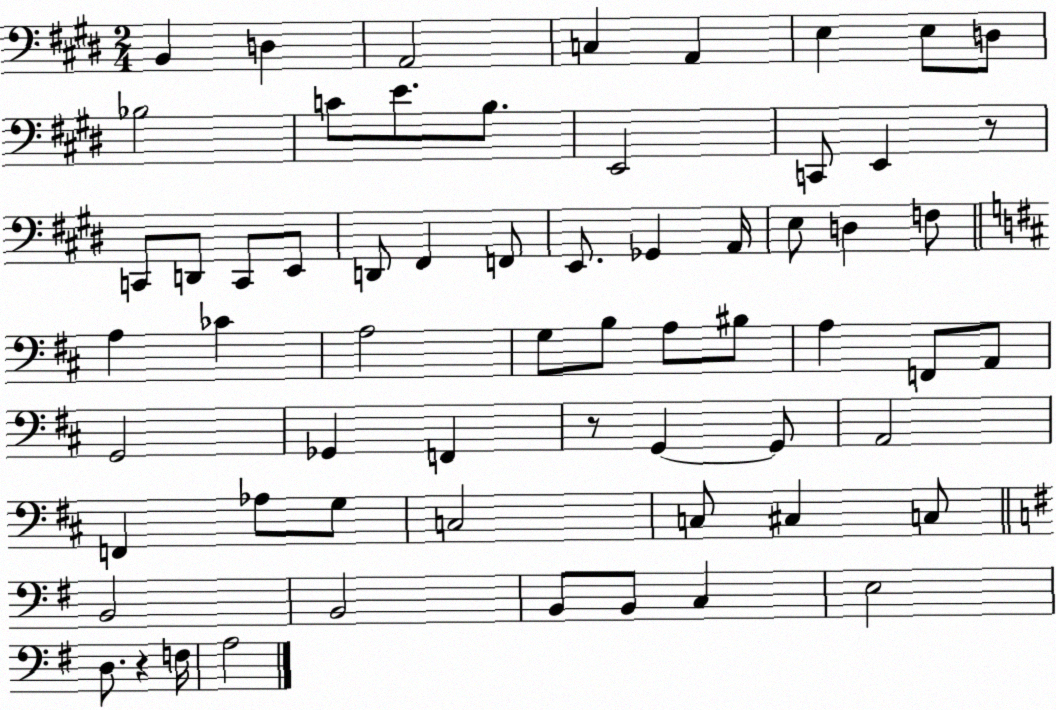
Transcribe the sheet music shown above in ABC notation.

X:1
T:
M:2/4
L:1/8
K:E clef=bass
B,,2 =D,2 | A,,4 | =C,2 A,,2 | E,2 E, =D, |
_B,4 | =C E3/2 B,3/2 | E,,4 | =C,, E,,2 z |
=C,, =D,, =C,, E,, | =D,, F,,2 =F,, | E,,3/2 _G,,2 A,,/2 | E, =D,2 =F, ||
K:D clef=bass
A,2 _C2 | A,4 | G, B, A, ^B, | A,2 =F,, A,, |
G,,4 | _G,,2 =F,,2 | z G,,2- G,, | A,,4 |
=F,,2 _A, G, | =C,4 | =C, ^C,2 =C, ||
K:G clef=bass
B,,4 | B,,4 | B,, B,, C,2 | E,4 |
D,3/2 z2 =F,/2 | A,4 |]